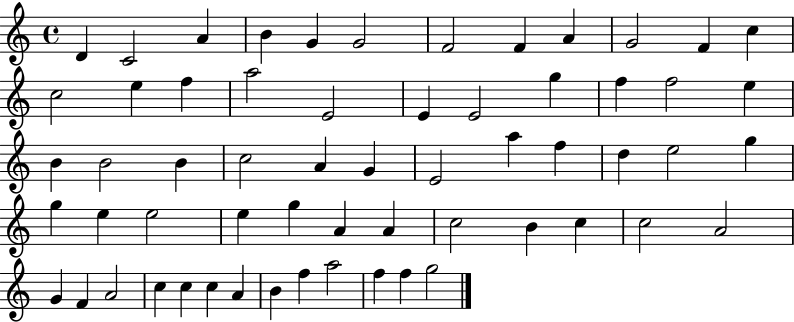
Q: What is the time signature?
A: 4/4